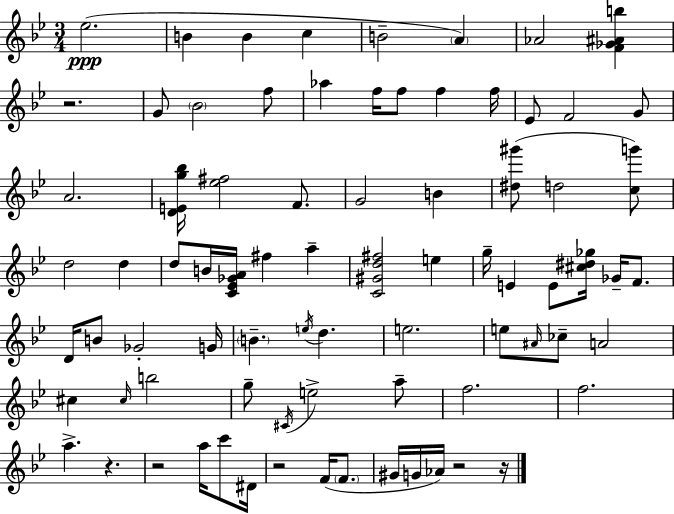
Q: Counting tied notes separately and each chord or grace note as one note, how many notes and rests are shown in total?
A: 79